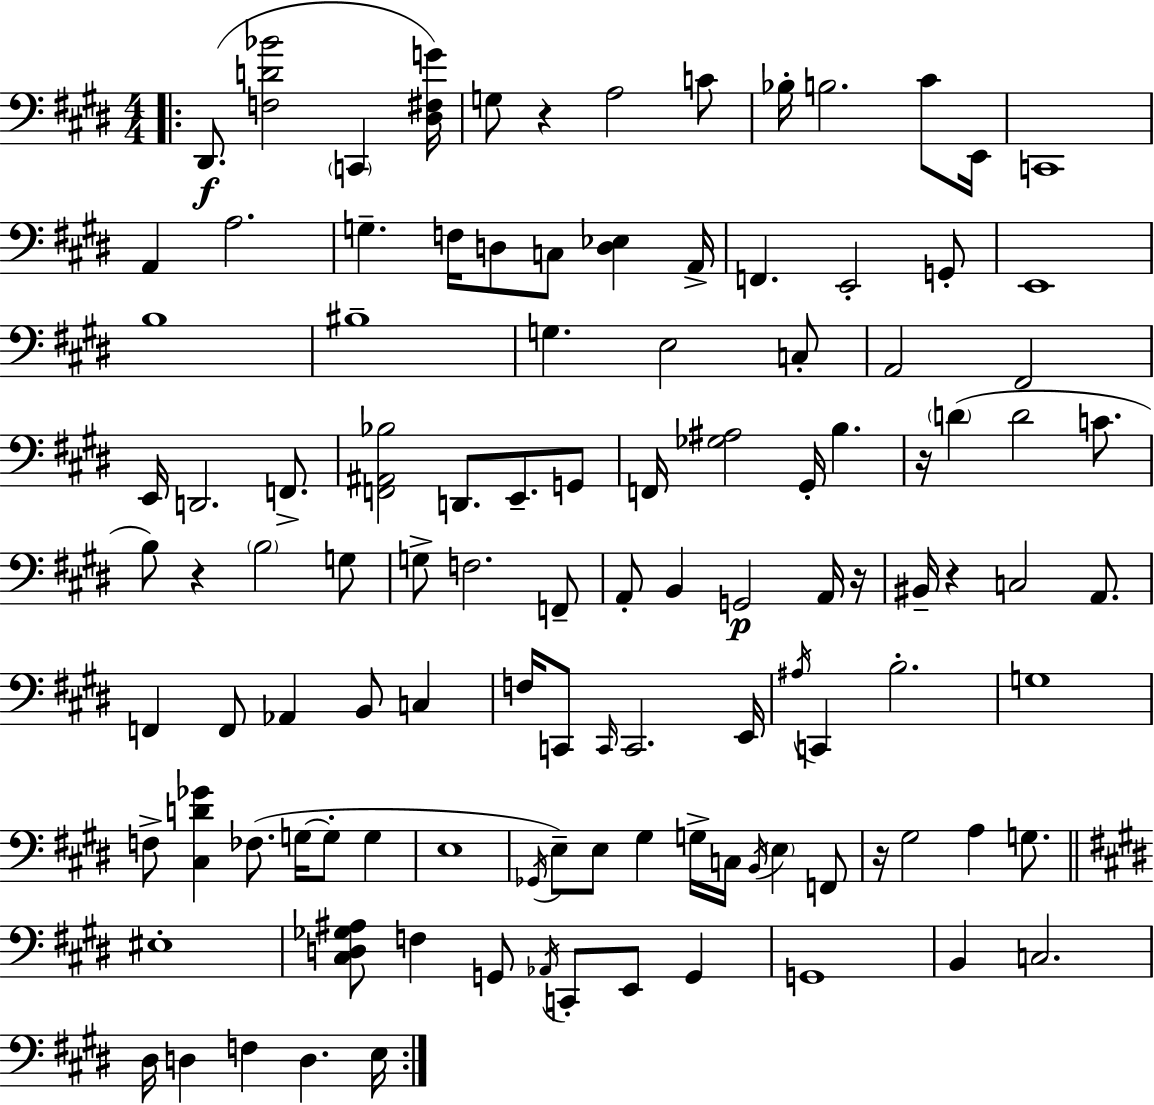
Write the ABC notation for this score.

X:1
T:
M:4/4
L:1/8
K:E clef=bass
|: (!f!D,,3/2 [=F,=D_B]4 =C,,2 [^D,^F,=G]/2) | =G, z2 A,4 =C | ._B,/2 =B,6 C E,,/2 | =C,,8 |
A,,2 A,6 | !tenuto!=G,3 =F,/2 =D, =C, [=D,_E,]2 !accent!A,,/2 | =F,,3 .E,,4 .=G,, | E,,8 |
B,8 | !tenuto!^B,8 | =G,3 E,4 .=C, | A,,4 F,,4 |
E,,/2 =D,,6 !accent!=F,,3/2 | [=F,,^A,,_B,]4 =D,,3/2 !tenuto!E,,3/2 =G,, | =F,,/2 [_G,^A,]4 .^G,,/2 B,3 | z/2 (=D2 =D4 =C3/2 |
B,) z2 B,4 =G, | !accent!=G, =F,6 !tenuto!=F,, | .A,, B,,2 !p!=G,,4 A,,/2 z/2 | !tenuto!^B,,/2 z2 =C,4 A,,3/2 |
=F,,2 =F,, _A,,2 B,, =C,2 | =F,/2 =C,, {=C,,/2} =C,,6 E,,/2 | {/^A,/2} =C,,2 .B,6 | =G,8 |
!accent!=F, [C,=D_G]2 (_F,3/2 =G,/2- .=G, =G,2 | E,8 | {/_G,,/2} !tenuto!E,) E, ^G,2 !accent!=G,/2 =C,/2 {/B,,/2} E,2 =F,, | z/2 G,4 A,2 =G,3/2 ||
K:E clef=bass
.^E,8 | [C,=D,_G,^A,] =F,2 =G,, {/_A,,/2} .=C,, E,, =G,,2 | =G,,8 | B,,2 =C,6 |
D,/2 =D,2 =F,2 =D,3 E,/2 :|